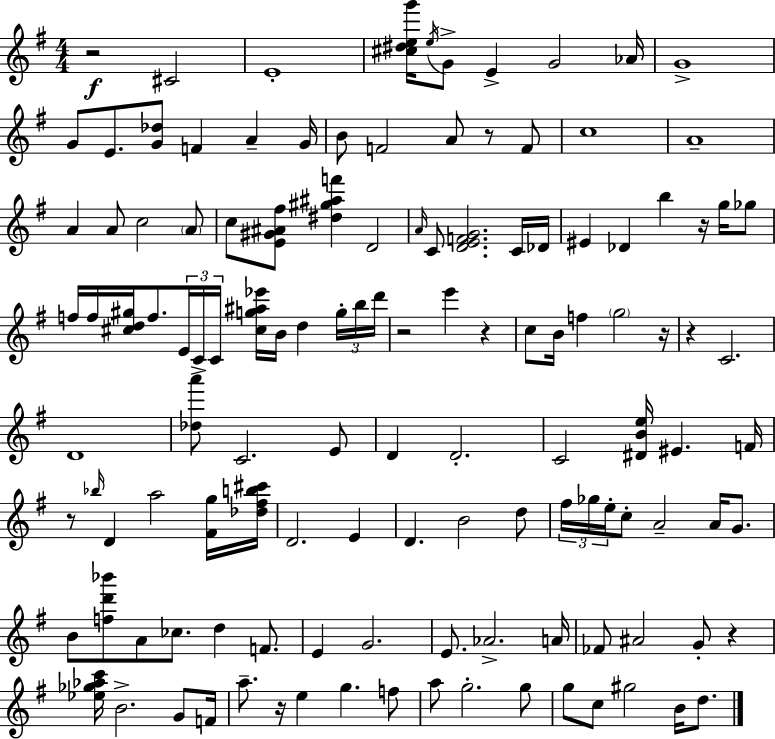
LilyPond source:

{
  \clef treble
  \numericTimeSignature
  \time 4/4
  \key g \major
  r2\f cis'2 | e'1-. | <cis'' dis'' e'' g'''>16 \acciaccatura { e''16 } g'8-> e'4-> g'2 aes'16 | g'1-> | \break g'8 e'8. <g' des''>8 f'4 a'4-- g'16 | b'8 f'2 a'8 r8 f'8 | c''1 | a'1-- | \break a'4 a'8 c''2 \parenthesize a'8 | c''8 <e' gis' ais' fis''>8 <dis'' gis'' ais'' f'''>4 d'2 | \grace { a'16 } c'8 <d' e' f' g'>2. c'16 des'16 | eis'4 des'4 b''4 r16 g''16 ges''8 | \break f''16 f''16 <cis'' d'' gis''>16 f''8. \tuplet 3/2 { e'16 c'16-> c'16 } <cis'' g'' ais'' ees'''>16 b'16 d''4 \tuplet 3/2 { g''16-. b''16 d'''16 } | r2 e'''4 r4 | c''8 b'16 f''4 \parenthesize g''2 r16 | r4 c'2. | \break d'1 | <des'' a'''>8 c'2. e'8 | d'4 d'2.-. | c'2 <dis' b' e''>16 eis'4. f'16 | \break r8 \grace { bes''16 } d'4 a''2 <fis' g''>16 <des'' fis'' b'' cis'''>16 | d'2. e'4 | d'4. b'2 d''8 | \tuplet 3/2 { fis''16 ges''16 e''16-. } c''8-. a'2-- a'16 g'8. | \break b'8 <f'' d''' bes'''>8 a'8 ces''8. d''4 f'8. | e'4 g'2. | e'8. aes'2.-> a'16 | fes'8 ais'2 g'8-. r4 | \break <ees'' ges'' aes'' c'''>16 b'2.-> g'8 f'16 | a''8.-- r16 e''4 g''4. f''8 | a''8 g''2.-. g''8 | g''8 c''8 gis''2 b'16 d''8. | \break \bar "|."
}